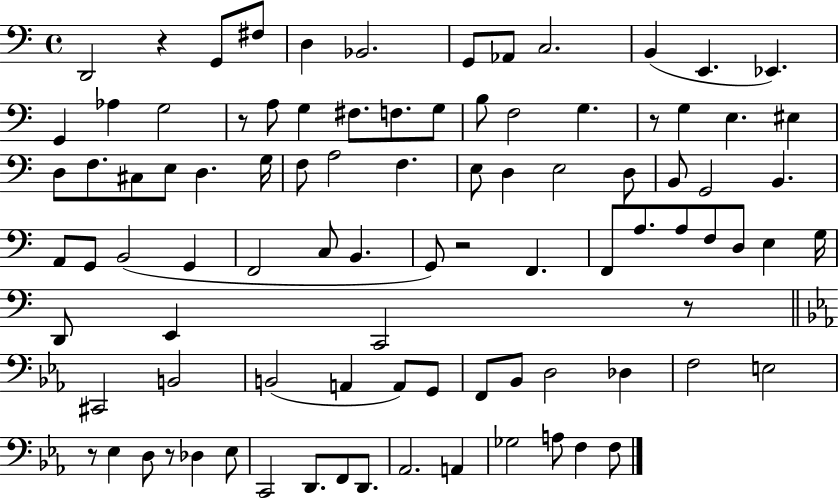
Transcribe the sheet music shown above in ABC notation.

X:1
T:
M:C
L:1/8
K:C clef=bass
D,,4 z2 G,, ^F, | D,2 _B,,6 | G,, _A,, C,6 | (B,,2 E,,3 _E,,3) |
G,,2 _A,2 G,4 | z A, G,2 ^F,3/2 =F,3/2 G, | B, F,4 G,3 | z G,2 E,3 ^E,2 |
D, F,3/2 ^C, E, D,3 G,/2 | F, A,4 F,3 | E, D,2 E,4 D, | B,, G,,4 B,,3 |
A,, G,, (B,,4 G,,2 | F,,4 C, B,,3 | G,,) z4 F,,3 | F,, A,3/2 A, F, D, E,2 G,/2 |
D,, E,,2 C,,4 z ||
K:Cm clef=bass
^C,,4 =B,,4 | (=B,,4 =A,,2 =A,,) G,, | F,, B,, D,4 _D,2 | F,4 =E,4 |
z E,2 D, z _D,2 E, | C,,4 D,,3/2 F,, D,,3/2 | A,,6 =A,,2 | _G,4 =A, F,2 F, |]